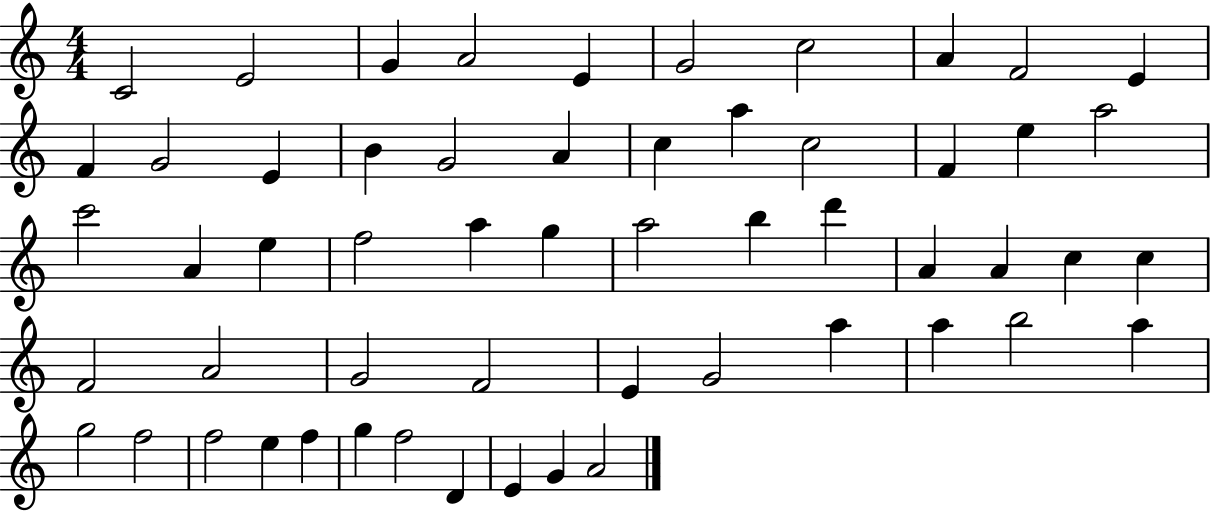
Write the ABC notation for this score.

X:1
T:
M:4/4
L:1/8
K:C
C4 E4 | G2 A4 E2 | G4 c4 | A2 F4 E2 |
F2 G4 E2 | B2 G4 A2 | c2 a2 c4 | F2 e2 a4 |
c'4 A2 e2 | f4 a2 g2 | a4 b2 d'2 | A2 A2 c2 c2 |
F4 A4 | G4 F4 | E2 G4 a2 | a2 b4 a2 |
g4 f4 | f4 e2 f2 | g2 f4 D2 | E2 G2 A4 |]